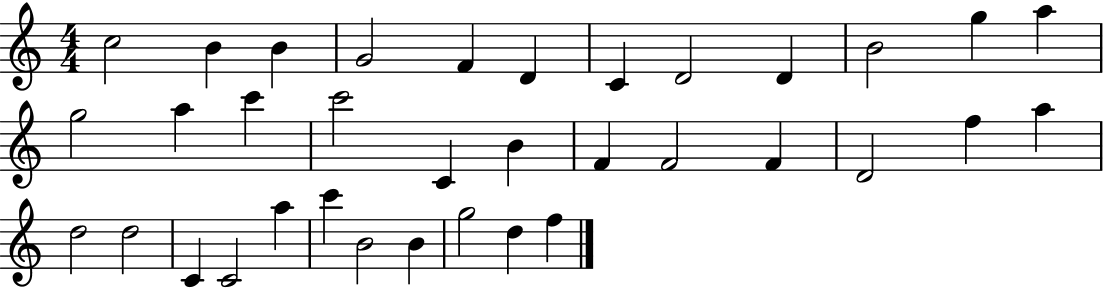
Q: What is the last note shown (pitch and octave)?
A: F5